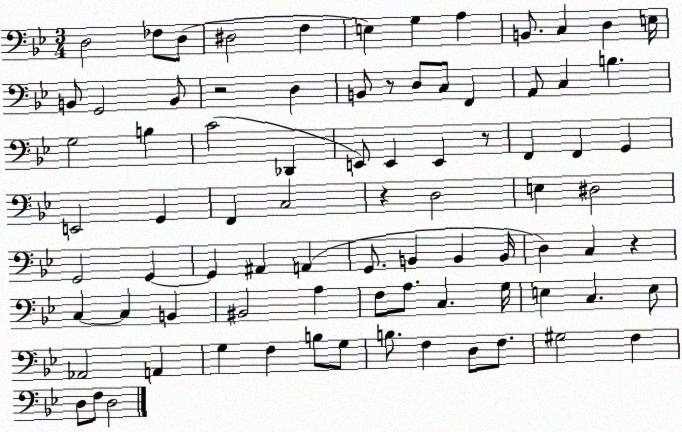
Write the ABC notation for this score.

X:1
T:
M:3/4
L:1/8
K:Bb clef=bass
D,4 _F, (D, | ^D,4 F,2 | =E,2) G,2 A,2 | =B,,3/2 C,2 D,2 =E,/2 |
=B,, G,,4 =B,, | z4 D,2 | =B,, z D, C, F,,2 | A,, C,2 =B,3 |
G,4 =B,2 | (C4 _D,,2 | =E,,) =E,,2 =E,,2 z | F,,2 F,,2 G,,2 |
=E,,4 G,,2 | F,,2 C,4 | z2 D,4 | =E,2 ^D,4 |
G,,4 G,,2- | G,,2 ^A,,2 (=A,,2 | G,,3/2 =B,,2 =B,,2 =B,,/2 | D,2) C,2 z2 |
C,2- C,2 =B,,2 | ^B,,4 A,2 | F, A,3/2 C,3 G,/2 | =E,2 C,3 =E, |
_A,,4 =A,,2 | G,2 F,2 =B, G, | =B,3/2 F,2 D, F,3/2 | ^G,4 F,2 |
D, F, D,4 |]